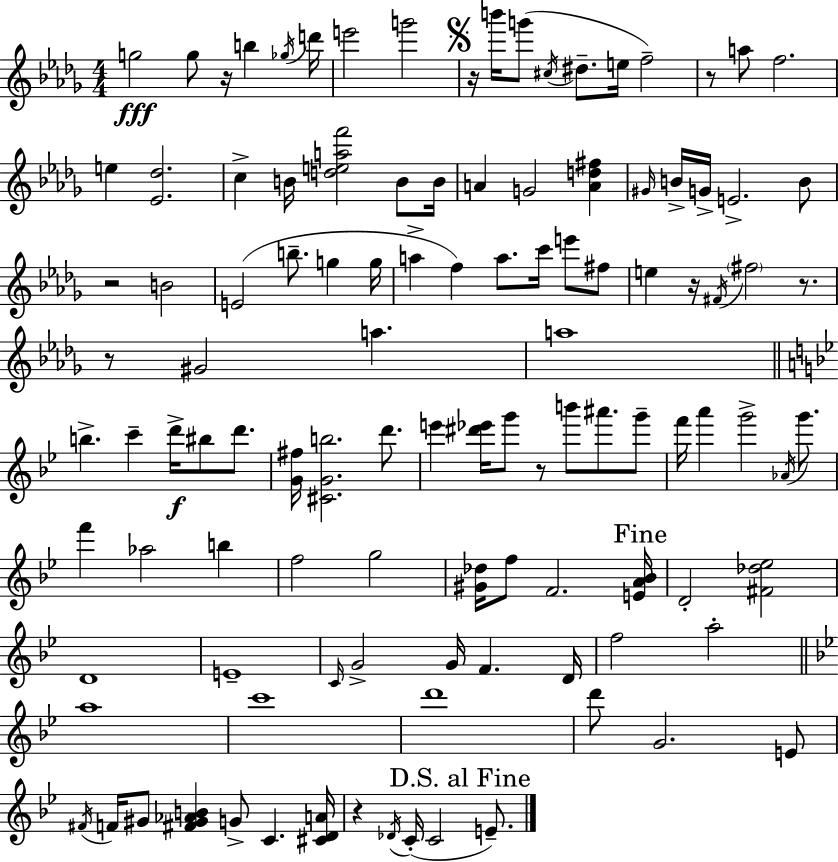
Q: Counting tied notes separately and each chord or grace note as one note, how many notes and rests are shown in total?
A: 112